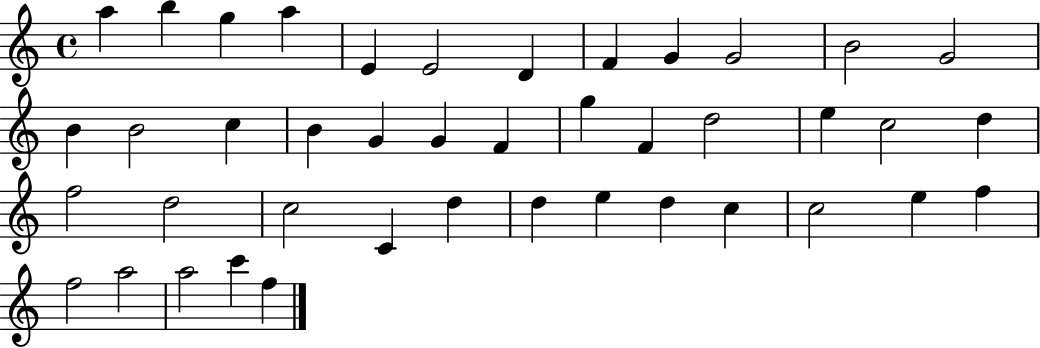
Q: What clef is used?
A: treble